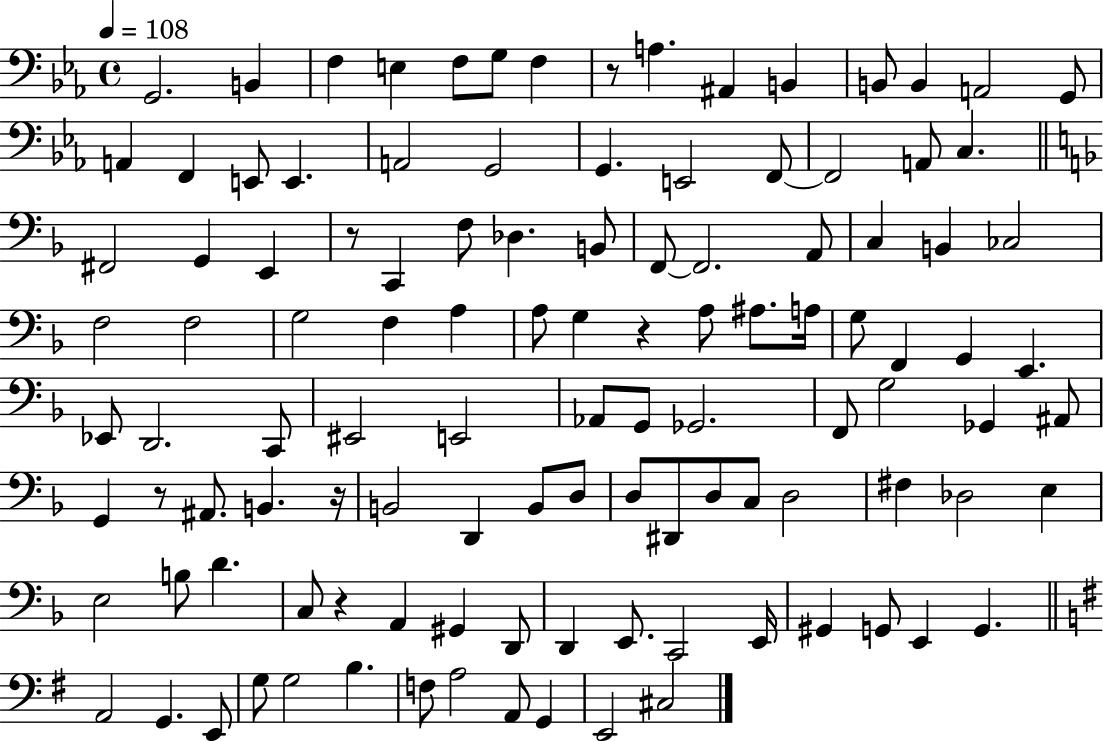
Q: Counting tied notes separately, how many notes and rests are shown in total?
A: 113